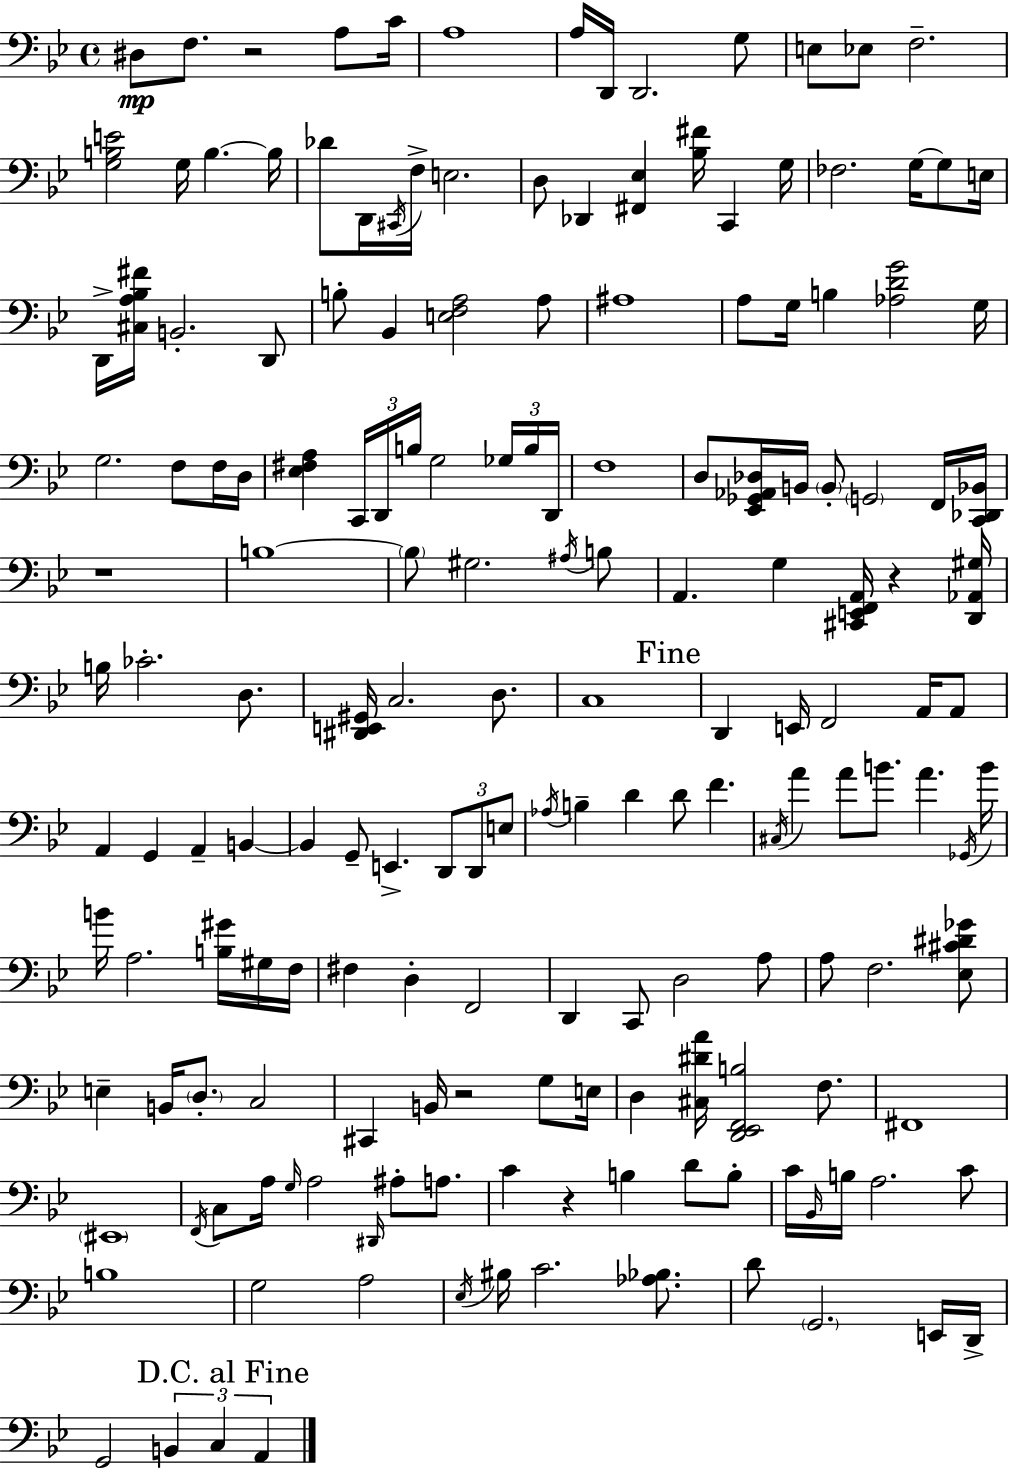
D#3/e F3/e. R/h A3/e C4/s A3/w A3/s D2/s D2/h. G3/e E3/e Eb3/e F3/h. [G3,B3,E4]/h G3/s B3/q. B3/s Db4/e D2/s {C#2/s} F3/s E3/h. D3/e Db2/q [F#2,Eb3]/q [Bb3,F#4]/s C2/q G3/s Fb3/h. G3/s G3/e E3/s D2/s [C#3,A3,Bb3,F#4]/s B2/h. D2/e B3/e Bb2/q [E3,F3,A3]/h A3/e A#3/w A3/e G3/s B3/q [Ab3,D4,G4]/h G3/s G3/h. F3/e F3/s D3/s [Eb3,F#3,A3]/q 3(C2/s D2/s B3/s) G3/h 3(Gb3/s B3/s D2/s) F3/w D3/e [Eb2,Gb2,Ab2,Db3]/s B2/s B2/e G2/h F2/s [C2,Db2,Bb2]/s R/w B3/w B3/e G#3/h. {A#3/s} B3/e A2/q. G3/q [C#2,E2,F2,A2]/s R/q [D2,Ab2,G#3]/s B3/s Cb4/h. D3/e. [D#2,E2,G#2]/s C3/h. D3/e. C3/w D2/q E2/s F2/h A2/s A2/e A2/q G2/q A2/q B2/q B2/q G2/e E2/q. 3(D2/e D2/e E3/e) {Ab3/s} B3/q D4/q D4/e F4/q. {C#3/s} A4/q A4/e B4/e. A4/q. {Gb2/s} B4/s B4/s A3/h. [B3,G#4]/s G#3/s F3/s F#3/q D3/q F2/h D2/q C2/e D3/h A3/e A3/e F3/h. [Eb3,C#4,D#4,Gb4]/e E3/q B2/s D3/e. C3/h C#2/q B2/s R/h G3/e E3/s D3/q [C#3,D#4,A4]/s [D2,Eb2,F2,B3]/h F3/e. F#2/w E#2/w {F2/s} C3/e A3/s {G3/s} A3/h {D#2/s} A#3/e A3/e. C4/q R/q B3/q D4/e B3/e C4/s {Bb2/s} B3/s A3/h. C4/e B3/w G3/h A3/h {Eb3/s} B#3/s C4/h. [Ab3,Bb3]/e. D4/e G2/h. E2/s D2/s G2/h 3(B2/q C3/q A2/q)